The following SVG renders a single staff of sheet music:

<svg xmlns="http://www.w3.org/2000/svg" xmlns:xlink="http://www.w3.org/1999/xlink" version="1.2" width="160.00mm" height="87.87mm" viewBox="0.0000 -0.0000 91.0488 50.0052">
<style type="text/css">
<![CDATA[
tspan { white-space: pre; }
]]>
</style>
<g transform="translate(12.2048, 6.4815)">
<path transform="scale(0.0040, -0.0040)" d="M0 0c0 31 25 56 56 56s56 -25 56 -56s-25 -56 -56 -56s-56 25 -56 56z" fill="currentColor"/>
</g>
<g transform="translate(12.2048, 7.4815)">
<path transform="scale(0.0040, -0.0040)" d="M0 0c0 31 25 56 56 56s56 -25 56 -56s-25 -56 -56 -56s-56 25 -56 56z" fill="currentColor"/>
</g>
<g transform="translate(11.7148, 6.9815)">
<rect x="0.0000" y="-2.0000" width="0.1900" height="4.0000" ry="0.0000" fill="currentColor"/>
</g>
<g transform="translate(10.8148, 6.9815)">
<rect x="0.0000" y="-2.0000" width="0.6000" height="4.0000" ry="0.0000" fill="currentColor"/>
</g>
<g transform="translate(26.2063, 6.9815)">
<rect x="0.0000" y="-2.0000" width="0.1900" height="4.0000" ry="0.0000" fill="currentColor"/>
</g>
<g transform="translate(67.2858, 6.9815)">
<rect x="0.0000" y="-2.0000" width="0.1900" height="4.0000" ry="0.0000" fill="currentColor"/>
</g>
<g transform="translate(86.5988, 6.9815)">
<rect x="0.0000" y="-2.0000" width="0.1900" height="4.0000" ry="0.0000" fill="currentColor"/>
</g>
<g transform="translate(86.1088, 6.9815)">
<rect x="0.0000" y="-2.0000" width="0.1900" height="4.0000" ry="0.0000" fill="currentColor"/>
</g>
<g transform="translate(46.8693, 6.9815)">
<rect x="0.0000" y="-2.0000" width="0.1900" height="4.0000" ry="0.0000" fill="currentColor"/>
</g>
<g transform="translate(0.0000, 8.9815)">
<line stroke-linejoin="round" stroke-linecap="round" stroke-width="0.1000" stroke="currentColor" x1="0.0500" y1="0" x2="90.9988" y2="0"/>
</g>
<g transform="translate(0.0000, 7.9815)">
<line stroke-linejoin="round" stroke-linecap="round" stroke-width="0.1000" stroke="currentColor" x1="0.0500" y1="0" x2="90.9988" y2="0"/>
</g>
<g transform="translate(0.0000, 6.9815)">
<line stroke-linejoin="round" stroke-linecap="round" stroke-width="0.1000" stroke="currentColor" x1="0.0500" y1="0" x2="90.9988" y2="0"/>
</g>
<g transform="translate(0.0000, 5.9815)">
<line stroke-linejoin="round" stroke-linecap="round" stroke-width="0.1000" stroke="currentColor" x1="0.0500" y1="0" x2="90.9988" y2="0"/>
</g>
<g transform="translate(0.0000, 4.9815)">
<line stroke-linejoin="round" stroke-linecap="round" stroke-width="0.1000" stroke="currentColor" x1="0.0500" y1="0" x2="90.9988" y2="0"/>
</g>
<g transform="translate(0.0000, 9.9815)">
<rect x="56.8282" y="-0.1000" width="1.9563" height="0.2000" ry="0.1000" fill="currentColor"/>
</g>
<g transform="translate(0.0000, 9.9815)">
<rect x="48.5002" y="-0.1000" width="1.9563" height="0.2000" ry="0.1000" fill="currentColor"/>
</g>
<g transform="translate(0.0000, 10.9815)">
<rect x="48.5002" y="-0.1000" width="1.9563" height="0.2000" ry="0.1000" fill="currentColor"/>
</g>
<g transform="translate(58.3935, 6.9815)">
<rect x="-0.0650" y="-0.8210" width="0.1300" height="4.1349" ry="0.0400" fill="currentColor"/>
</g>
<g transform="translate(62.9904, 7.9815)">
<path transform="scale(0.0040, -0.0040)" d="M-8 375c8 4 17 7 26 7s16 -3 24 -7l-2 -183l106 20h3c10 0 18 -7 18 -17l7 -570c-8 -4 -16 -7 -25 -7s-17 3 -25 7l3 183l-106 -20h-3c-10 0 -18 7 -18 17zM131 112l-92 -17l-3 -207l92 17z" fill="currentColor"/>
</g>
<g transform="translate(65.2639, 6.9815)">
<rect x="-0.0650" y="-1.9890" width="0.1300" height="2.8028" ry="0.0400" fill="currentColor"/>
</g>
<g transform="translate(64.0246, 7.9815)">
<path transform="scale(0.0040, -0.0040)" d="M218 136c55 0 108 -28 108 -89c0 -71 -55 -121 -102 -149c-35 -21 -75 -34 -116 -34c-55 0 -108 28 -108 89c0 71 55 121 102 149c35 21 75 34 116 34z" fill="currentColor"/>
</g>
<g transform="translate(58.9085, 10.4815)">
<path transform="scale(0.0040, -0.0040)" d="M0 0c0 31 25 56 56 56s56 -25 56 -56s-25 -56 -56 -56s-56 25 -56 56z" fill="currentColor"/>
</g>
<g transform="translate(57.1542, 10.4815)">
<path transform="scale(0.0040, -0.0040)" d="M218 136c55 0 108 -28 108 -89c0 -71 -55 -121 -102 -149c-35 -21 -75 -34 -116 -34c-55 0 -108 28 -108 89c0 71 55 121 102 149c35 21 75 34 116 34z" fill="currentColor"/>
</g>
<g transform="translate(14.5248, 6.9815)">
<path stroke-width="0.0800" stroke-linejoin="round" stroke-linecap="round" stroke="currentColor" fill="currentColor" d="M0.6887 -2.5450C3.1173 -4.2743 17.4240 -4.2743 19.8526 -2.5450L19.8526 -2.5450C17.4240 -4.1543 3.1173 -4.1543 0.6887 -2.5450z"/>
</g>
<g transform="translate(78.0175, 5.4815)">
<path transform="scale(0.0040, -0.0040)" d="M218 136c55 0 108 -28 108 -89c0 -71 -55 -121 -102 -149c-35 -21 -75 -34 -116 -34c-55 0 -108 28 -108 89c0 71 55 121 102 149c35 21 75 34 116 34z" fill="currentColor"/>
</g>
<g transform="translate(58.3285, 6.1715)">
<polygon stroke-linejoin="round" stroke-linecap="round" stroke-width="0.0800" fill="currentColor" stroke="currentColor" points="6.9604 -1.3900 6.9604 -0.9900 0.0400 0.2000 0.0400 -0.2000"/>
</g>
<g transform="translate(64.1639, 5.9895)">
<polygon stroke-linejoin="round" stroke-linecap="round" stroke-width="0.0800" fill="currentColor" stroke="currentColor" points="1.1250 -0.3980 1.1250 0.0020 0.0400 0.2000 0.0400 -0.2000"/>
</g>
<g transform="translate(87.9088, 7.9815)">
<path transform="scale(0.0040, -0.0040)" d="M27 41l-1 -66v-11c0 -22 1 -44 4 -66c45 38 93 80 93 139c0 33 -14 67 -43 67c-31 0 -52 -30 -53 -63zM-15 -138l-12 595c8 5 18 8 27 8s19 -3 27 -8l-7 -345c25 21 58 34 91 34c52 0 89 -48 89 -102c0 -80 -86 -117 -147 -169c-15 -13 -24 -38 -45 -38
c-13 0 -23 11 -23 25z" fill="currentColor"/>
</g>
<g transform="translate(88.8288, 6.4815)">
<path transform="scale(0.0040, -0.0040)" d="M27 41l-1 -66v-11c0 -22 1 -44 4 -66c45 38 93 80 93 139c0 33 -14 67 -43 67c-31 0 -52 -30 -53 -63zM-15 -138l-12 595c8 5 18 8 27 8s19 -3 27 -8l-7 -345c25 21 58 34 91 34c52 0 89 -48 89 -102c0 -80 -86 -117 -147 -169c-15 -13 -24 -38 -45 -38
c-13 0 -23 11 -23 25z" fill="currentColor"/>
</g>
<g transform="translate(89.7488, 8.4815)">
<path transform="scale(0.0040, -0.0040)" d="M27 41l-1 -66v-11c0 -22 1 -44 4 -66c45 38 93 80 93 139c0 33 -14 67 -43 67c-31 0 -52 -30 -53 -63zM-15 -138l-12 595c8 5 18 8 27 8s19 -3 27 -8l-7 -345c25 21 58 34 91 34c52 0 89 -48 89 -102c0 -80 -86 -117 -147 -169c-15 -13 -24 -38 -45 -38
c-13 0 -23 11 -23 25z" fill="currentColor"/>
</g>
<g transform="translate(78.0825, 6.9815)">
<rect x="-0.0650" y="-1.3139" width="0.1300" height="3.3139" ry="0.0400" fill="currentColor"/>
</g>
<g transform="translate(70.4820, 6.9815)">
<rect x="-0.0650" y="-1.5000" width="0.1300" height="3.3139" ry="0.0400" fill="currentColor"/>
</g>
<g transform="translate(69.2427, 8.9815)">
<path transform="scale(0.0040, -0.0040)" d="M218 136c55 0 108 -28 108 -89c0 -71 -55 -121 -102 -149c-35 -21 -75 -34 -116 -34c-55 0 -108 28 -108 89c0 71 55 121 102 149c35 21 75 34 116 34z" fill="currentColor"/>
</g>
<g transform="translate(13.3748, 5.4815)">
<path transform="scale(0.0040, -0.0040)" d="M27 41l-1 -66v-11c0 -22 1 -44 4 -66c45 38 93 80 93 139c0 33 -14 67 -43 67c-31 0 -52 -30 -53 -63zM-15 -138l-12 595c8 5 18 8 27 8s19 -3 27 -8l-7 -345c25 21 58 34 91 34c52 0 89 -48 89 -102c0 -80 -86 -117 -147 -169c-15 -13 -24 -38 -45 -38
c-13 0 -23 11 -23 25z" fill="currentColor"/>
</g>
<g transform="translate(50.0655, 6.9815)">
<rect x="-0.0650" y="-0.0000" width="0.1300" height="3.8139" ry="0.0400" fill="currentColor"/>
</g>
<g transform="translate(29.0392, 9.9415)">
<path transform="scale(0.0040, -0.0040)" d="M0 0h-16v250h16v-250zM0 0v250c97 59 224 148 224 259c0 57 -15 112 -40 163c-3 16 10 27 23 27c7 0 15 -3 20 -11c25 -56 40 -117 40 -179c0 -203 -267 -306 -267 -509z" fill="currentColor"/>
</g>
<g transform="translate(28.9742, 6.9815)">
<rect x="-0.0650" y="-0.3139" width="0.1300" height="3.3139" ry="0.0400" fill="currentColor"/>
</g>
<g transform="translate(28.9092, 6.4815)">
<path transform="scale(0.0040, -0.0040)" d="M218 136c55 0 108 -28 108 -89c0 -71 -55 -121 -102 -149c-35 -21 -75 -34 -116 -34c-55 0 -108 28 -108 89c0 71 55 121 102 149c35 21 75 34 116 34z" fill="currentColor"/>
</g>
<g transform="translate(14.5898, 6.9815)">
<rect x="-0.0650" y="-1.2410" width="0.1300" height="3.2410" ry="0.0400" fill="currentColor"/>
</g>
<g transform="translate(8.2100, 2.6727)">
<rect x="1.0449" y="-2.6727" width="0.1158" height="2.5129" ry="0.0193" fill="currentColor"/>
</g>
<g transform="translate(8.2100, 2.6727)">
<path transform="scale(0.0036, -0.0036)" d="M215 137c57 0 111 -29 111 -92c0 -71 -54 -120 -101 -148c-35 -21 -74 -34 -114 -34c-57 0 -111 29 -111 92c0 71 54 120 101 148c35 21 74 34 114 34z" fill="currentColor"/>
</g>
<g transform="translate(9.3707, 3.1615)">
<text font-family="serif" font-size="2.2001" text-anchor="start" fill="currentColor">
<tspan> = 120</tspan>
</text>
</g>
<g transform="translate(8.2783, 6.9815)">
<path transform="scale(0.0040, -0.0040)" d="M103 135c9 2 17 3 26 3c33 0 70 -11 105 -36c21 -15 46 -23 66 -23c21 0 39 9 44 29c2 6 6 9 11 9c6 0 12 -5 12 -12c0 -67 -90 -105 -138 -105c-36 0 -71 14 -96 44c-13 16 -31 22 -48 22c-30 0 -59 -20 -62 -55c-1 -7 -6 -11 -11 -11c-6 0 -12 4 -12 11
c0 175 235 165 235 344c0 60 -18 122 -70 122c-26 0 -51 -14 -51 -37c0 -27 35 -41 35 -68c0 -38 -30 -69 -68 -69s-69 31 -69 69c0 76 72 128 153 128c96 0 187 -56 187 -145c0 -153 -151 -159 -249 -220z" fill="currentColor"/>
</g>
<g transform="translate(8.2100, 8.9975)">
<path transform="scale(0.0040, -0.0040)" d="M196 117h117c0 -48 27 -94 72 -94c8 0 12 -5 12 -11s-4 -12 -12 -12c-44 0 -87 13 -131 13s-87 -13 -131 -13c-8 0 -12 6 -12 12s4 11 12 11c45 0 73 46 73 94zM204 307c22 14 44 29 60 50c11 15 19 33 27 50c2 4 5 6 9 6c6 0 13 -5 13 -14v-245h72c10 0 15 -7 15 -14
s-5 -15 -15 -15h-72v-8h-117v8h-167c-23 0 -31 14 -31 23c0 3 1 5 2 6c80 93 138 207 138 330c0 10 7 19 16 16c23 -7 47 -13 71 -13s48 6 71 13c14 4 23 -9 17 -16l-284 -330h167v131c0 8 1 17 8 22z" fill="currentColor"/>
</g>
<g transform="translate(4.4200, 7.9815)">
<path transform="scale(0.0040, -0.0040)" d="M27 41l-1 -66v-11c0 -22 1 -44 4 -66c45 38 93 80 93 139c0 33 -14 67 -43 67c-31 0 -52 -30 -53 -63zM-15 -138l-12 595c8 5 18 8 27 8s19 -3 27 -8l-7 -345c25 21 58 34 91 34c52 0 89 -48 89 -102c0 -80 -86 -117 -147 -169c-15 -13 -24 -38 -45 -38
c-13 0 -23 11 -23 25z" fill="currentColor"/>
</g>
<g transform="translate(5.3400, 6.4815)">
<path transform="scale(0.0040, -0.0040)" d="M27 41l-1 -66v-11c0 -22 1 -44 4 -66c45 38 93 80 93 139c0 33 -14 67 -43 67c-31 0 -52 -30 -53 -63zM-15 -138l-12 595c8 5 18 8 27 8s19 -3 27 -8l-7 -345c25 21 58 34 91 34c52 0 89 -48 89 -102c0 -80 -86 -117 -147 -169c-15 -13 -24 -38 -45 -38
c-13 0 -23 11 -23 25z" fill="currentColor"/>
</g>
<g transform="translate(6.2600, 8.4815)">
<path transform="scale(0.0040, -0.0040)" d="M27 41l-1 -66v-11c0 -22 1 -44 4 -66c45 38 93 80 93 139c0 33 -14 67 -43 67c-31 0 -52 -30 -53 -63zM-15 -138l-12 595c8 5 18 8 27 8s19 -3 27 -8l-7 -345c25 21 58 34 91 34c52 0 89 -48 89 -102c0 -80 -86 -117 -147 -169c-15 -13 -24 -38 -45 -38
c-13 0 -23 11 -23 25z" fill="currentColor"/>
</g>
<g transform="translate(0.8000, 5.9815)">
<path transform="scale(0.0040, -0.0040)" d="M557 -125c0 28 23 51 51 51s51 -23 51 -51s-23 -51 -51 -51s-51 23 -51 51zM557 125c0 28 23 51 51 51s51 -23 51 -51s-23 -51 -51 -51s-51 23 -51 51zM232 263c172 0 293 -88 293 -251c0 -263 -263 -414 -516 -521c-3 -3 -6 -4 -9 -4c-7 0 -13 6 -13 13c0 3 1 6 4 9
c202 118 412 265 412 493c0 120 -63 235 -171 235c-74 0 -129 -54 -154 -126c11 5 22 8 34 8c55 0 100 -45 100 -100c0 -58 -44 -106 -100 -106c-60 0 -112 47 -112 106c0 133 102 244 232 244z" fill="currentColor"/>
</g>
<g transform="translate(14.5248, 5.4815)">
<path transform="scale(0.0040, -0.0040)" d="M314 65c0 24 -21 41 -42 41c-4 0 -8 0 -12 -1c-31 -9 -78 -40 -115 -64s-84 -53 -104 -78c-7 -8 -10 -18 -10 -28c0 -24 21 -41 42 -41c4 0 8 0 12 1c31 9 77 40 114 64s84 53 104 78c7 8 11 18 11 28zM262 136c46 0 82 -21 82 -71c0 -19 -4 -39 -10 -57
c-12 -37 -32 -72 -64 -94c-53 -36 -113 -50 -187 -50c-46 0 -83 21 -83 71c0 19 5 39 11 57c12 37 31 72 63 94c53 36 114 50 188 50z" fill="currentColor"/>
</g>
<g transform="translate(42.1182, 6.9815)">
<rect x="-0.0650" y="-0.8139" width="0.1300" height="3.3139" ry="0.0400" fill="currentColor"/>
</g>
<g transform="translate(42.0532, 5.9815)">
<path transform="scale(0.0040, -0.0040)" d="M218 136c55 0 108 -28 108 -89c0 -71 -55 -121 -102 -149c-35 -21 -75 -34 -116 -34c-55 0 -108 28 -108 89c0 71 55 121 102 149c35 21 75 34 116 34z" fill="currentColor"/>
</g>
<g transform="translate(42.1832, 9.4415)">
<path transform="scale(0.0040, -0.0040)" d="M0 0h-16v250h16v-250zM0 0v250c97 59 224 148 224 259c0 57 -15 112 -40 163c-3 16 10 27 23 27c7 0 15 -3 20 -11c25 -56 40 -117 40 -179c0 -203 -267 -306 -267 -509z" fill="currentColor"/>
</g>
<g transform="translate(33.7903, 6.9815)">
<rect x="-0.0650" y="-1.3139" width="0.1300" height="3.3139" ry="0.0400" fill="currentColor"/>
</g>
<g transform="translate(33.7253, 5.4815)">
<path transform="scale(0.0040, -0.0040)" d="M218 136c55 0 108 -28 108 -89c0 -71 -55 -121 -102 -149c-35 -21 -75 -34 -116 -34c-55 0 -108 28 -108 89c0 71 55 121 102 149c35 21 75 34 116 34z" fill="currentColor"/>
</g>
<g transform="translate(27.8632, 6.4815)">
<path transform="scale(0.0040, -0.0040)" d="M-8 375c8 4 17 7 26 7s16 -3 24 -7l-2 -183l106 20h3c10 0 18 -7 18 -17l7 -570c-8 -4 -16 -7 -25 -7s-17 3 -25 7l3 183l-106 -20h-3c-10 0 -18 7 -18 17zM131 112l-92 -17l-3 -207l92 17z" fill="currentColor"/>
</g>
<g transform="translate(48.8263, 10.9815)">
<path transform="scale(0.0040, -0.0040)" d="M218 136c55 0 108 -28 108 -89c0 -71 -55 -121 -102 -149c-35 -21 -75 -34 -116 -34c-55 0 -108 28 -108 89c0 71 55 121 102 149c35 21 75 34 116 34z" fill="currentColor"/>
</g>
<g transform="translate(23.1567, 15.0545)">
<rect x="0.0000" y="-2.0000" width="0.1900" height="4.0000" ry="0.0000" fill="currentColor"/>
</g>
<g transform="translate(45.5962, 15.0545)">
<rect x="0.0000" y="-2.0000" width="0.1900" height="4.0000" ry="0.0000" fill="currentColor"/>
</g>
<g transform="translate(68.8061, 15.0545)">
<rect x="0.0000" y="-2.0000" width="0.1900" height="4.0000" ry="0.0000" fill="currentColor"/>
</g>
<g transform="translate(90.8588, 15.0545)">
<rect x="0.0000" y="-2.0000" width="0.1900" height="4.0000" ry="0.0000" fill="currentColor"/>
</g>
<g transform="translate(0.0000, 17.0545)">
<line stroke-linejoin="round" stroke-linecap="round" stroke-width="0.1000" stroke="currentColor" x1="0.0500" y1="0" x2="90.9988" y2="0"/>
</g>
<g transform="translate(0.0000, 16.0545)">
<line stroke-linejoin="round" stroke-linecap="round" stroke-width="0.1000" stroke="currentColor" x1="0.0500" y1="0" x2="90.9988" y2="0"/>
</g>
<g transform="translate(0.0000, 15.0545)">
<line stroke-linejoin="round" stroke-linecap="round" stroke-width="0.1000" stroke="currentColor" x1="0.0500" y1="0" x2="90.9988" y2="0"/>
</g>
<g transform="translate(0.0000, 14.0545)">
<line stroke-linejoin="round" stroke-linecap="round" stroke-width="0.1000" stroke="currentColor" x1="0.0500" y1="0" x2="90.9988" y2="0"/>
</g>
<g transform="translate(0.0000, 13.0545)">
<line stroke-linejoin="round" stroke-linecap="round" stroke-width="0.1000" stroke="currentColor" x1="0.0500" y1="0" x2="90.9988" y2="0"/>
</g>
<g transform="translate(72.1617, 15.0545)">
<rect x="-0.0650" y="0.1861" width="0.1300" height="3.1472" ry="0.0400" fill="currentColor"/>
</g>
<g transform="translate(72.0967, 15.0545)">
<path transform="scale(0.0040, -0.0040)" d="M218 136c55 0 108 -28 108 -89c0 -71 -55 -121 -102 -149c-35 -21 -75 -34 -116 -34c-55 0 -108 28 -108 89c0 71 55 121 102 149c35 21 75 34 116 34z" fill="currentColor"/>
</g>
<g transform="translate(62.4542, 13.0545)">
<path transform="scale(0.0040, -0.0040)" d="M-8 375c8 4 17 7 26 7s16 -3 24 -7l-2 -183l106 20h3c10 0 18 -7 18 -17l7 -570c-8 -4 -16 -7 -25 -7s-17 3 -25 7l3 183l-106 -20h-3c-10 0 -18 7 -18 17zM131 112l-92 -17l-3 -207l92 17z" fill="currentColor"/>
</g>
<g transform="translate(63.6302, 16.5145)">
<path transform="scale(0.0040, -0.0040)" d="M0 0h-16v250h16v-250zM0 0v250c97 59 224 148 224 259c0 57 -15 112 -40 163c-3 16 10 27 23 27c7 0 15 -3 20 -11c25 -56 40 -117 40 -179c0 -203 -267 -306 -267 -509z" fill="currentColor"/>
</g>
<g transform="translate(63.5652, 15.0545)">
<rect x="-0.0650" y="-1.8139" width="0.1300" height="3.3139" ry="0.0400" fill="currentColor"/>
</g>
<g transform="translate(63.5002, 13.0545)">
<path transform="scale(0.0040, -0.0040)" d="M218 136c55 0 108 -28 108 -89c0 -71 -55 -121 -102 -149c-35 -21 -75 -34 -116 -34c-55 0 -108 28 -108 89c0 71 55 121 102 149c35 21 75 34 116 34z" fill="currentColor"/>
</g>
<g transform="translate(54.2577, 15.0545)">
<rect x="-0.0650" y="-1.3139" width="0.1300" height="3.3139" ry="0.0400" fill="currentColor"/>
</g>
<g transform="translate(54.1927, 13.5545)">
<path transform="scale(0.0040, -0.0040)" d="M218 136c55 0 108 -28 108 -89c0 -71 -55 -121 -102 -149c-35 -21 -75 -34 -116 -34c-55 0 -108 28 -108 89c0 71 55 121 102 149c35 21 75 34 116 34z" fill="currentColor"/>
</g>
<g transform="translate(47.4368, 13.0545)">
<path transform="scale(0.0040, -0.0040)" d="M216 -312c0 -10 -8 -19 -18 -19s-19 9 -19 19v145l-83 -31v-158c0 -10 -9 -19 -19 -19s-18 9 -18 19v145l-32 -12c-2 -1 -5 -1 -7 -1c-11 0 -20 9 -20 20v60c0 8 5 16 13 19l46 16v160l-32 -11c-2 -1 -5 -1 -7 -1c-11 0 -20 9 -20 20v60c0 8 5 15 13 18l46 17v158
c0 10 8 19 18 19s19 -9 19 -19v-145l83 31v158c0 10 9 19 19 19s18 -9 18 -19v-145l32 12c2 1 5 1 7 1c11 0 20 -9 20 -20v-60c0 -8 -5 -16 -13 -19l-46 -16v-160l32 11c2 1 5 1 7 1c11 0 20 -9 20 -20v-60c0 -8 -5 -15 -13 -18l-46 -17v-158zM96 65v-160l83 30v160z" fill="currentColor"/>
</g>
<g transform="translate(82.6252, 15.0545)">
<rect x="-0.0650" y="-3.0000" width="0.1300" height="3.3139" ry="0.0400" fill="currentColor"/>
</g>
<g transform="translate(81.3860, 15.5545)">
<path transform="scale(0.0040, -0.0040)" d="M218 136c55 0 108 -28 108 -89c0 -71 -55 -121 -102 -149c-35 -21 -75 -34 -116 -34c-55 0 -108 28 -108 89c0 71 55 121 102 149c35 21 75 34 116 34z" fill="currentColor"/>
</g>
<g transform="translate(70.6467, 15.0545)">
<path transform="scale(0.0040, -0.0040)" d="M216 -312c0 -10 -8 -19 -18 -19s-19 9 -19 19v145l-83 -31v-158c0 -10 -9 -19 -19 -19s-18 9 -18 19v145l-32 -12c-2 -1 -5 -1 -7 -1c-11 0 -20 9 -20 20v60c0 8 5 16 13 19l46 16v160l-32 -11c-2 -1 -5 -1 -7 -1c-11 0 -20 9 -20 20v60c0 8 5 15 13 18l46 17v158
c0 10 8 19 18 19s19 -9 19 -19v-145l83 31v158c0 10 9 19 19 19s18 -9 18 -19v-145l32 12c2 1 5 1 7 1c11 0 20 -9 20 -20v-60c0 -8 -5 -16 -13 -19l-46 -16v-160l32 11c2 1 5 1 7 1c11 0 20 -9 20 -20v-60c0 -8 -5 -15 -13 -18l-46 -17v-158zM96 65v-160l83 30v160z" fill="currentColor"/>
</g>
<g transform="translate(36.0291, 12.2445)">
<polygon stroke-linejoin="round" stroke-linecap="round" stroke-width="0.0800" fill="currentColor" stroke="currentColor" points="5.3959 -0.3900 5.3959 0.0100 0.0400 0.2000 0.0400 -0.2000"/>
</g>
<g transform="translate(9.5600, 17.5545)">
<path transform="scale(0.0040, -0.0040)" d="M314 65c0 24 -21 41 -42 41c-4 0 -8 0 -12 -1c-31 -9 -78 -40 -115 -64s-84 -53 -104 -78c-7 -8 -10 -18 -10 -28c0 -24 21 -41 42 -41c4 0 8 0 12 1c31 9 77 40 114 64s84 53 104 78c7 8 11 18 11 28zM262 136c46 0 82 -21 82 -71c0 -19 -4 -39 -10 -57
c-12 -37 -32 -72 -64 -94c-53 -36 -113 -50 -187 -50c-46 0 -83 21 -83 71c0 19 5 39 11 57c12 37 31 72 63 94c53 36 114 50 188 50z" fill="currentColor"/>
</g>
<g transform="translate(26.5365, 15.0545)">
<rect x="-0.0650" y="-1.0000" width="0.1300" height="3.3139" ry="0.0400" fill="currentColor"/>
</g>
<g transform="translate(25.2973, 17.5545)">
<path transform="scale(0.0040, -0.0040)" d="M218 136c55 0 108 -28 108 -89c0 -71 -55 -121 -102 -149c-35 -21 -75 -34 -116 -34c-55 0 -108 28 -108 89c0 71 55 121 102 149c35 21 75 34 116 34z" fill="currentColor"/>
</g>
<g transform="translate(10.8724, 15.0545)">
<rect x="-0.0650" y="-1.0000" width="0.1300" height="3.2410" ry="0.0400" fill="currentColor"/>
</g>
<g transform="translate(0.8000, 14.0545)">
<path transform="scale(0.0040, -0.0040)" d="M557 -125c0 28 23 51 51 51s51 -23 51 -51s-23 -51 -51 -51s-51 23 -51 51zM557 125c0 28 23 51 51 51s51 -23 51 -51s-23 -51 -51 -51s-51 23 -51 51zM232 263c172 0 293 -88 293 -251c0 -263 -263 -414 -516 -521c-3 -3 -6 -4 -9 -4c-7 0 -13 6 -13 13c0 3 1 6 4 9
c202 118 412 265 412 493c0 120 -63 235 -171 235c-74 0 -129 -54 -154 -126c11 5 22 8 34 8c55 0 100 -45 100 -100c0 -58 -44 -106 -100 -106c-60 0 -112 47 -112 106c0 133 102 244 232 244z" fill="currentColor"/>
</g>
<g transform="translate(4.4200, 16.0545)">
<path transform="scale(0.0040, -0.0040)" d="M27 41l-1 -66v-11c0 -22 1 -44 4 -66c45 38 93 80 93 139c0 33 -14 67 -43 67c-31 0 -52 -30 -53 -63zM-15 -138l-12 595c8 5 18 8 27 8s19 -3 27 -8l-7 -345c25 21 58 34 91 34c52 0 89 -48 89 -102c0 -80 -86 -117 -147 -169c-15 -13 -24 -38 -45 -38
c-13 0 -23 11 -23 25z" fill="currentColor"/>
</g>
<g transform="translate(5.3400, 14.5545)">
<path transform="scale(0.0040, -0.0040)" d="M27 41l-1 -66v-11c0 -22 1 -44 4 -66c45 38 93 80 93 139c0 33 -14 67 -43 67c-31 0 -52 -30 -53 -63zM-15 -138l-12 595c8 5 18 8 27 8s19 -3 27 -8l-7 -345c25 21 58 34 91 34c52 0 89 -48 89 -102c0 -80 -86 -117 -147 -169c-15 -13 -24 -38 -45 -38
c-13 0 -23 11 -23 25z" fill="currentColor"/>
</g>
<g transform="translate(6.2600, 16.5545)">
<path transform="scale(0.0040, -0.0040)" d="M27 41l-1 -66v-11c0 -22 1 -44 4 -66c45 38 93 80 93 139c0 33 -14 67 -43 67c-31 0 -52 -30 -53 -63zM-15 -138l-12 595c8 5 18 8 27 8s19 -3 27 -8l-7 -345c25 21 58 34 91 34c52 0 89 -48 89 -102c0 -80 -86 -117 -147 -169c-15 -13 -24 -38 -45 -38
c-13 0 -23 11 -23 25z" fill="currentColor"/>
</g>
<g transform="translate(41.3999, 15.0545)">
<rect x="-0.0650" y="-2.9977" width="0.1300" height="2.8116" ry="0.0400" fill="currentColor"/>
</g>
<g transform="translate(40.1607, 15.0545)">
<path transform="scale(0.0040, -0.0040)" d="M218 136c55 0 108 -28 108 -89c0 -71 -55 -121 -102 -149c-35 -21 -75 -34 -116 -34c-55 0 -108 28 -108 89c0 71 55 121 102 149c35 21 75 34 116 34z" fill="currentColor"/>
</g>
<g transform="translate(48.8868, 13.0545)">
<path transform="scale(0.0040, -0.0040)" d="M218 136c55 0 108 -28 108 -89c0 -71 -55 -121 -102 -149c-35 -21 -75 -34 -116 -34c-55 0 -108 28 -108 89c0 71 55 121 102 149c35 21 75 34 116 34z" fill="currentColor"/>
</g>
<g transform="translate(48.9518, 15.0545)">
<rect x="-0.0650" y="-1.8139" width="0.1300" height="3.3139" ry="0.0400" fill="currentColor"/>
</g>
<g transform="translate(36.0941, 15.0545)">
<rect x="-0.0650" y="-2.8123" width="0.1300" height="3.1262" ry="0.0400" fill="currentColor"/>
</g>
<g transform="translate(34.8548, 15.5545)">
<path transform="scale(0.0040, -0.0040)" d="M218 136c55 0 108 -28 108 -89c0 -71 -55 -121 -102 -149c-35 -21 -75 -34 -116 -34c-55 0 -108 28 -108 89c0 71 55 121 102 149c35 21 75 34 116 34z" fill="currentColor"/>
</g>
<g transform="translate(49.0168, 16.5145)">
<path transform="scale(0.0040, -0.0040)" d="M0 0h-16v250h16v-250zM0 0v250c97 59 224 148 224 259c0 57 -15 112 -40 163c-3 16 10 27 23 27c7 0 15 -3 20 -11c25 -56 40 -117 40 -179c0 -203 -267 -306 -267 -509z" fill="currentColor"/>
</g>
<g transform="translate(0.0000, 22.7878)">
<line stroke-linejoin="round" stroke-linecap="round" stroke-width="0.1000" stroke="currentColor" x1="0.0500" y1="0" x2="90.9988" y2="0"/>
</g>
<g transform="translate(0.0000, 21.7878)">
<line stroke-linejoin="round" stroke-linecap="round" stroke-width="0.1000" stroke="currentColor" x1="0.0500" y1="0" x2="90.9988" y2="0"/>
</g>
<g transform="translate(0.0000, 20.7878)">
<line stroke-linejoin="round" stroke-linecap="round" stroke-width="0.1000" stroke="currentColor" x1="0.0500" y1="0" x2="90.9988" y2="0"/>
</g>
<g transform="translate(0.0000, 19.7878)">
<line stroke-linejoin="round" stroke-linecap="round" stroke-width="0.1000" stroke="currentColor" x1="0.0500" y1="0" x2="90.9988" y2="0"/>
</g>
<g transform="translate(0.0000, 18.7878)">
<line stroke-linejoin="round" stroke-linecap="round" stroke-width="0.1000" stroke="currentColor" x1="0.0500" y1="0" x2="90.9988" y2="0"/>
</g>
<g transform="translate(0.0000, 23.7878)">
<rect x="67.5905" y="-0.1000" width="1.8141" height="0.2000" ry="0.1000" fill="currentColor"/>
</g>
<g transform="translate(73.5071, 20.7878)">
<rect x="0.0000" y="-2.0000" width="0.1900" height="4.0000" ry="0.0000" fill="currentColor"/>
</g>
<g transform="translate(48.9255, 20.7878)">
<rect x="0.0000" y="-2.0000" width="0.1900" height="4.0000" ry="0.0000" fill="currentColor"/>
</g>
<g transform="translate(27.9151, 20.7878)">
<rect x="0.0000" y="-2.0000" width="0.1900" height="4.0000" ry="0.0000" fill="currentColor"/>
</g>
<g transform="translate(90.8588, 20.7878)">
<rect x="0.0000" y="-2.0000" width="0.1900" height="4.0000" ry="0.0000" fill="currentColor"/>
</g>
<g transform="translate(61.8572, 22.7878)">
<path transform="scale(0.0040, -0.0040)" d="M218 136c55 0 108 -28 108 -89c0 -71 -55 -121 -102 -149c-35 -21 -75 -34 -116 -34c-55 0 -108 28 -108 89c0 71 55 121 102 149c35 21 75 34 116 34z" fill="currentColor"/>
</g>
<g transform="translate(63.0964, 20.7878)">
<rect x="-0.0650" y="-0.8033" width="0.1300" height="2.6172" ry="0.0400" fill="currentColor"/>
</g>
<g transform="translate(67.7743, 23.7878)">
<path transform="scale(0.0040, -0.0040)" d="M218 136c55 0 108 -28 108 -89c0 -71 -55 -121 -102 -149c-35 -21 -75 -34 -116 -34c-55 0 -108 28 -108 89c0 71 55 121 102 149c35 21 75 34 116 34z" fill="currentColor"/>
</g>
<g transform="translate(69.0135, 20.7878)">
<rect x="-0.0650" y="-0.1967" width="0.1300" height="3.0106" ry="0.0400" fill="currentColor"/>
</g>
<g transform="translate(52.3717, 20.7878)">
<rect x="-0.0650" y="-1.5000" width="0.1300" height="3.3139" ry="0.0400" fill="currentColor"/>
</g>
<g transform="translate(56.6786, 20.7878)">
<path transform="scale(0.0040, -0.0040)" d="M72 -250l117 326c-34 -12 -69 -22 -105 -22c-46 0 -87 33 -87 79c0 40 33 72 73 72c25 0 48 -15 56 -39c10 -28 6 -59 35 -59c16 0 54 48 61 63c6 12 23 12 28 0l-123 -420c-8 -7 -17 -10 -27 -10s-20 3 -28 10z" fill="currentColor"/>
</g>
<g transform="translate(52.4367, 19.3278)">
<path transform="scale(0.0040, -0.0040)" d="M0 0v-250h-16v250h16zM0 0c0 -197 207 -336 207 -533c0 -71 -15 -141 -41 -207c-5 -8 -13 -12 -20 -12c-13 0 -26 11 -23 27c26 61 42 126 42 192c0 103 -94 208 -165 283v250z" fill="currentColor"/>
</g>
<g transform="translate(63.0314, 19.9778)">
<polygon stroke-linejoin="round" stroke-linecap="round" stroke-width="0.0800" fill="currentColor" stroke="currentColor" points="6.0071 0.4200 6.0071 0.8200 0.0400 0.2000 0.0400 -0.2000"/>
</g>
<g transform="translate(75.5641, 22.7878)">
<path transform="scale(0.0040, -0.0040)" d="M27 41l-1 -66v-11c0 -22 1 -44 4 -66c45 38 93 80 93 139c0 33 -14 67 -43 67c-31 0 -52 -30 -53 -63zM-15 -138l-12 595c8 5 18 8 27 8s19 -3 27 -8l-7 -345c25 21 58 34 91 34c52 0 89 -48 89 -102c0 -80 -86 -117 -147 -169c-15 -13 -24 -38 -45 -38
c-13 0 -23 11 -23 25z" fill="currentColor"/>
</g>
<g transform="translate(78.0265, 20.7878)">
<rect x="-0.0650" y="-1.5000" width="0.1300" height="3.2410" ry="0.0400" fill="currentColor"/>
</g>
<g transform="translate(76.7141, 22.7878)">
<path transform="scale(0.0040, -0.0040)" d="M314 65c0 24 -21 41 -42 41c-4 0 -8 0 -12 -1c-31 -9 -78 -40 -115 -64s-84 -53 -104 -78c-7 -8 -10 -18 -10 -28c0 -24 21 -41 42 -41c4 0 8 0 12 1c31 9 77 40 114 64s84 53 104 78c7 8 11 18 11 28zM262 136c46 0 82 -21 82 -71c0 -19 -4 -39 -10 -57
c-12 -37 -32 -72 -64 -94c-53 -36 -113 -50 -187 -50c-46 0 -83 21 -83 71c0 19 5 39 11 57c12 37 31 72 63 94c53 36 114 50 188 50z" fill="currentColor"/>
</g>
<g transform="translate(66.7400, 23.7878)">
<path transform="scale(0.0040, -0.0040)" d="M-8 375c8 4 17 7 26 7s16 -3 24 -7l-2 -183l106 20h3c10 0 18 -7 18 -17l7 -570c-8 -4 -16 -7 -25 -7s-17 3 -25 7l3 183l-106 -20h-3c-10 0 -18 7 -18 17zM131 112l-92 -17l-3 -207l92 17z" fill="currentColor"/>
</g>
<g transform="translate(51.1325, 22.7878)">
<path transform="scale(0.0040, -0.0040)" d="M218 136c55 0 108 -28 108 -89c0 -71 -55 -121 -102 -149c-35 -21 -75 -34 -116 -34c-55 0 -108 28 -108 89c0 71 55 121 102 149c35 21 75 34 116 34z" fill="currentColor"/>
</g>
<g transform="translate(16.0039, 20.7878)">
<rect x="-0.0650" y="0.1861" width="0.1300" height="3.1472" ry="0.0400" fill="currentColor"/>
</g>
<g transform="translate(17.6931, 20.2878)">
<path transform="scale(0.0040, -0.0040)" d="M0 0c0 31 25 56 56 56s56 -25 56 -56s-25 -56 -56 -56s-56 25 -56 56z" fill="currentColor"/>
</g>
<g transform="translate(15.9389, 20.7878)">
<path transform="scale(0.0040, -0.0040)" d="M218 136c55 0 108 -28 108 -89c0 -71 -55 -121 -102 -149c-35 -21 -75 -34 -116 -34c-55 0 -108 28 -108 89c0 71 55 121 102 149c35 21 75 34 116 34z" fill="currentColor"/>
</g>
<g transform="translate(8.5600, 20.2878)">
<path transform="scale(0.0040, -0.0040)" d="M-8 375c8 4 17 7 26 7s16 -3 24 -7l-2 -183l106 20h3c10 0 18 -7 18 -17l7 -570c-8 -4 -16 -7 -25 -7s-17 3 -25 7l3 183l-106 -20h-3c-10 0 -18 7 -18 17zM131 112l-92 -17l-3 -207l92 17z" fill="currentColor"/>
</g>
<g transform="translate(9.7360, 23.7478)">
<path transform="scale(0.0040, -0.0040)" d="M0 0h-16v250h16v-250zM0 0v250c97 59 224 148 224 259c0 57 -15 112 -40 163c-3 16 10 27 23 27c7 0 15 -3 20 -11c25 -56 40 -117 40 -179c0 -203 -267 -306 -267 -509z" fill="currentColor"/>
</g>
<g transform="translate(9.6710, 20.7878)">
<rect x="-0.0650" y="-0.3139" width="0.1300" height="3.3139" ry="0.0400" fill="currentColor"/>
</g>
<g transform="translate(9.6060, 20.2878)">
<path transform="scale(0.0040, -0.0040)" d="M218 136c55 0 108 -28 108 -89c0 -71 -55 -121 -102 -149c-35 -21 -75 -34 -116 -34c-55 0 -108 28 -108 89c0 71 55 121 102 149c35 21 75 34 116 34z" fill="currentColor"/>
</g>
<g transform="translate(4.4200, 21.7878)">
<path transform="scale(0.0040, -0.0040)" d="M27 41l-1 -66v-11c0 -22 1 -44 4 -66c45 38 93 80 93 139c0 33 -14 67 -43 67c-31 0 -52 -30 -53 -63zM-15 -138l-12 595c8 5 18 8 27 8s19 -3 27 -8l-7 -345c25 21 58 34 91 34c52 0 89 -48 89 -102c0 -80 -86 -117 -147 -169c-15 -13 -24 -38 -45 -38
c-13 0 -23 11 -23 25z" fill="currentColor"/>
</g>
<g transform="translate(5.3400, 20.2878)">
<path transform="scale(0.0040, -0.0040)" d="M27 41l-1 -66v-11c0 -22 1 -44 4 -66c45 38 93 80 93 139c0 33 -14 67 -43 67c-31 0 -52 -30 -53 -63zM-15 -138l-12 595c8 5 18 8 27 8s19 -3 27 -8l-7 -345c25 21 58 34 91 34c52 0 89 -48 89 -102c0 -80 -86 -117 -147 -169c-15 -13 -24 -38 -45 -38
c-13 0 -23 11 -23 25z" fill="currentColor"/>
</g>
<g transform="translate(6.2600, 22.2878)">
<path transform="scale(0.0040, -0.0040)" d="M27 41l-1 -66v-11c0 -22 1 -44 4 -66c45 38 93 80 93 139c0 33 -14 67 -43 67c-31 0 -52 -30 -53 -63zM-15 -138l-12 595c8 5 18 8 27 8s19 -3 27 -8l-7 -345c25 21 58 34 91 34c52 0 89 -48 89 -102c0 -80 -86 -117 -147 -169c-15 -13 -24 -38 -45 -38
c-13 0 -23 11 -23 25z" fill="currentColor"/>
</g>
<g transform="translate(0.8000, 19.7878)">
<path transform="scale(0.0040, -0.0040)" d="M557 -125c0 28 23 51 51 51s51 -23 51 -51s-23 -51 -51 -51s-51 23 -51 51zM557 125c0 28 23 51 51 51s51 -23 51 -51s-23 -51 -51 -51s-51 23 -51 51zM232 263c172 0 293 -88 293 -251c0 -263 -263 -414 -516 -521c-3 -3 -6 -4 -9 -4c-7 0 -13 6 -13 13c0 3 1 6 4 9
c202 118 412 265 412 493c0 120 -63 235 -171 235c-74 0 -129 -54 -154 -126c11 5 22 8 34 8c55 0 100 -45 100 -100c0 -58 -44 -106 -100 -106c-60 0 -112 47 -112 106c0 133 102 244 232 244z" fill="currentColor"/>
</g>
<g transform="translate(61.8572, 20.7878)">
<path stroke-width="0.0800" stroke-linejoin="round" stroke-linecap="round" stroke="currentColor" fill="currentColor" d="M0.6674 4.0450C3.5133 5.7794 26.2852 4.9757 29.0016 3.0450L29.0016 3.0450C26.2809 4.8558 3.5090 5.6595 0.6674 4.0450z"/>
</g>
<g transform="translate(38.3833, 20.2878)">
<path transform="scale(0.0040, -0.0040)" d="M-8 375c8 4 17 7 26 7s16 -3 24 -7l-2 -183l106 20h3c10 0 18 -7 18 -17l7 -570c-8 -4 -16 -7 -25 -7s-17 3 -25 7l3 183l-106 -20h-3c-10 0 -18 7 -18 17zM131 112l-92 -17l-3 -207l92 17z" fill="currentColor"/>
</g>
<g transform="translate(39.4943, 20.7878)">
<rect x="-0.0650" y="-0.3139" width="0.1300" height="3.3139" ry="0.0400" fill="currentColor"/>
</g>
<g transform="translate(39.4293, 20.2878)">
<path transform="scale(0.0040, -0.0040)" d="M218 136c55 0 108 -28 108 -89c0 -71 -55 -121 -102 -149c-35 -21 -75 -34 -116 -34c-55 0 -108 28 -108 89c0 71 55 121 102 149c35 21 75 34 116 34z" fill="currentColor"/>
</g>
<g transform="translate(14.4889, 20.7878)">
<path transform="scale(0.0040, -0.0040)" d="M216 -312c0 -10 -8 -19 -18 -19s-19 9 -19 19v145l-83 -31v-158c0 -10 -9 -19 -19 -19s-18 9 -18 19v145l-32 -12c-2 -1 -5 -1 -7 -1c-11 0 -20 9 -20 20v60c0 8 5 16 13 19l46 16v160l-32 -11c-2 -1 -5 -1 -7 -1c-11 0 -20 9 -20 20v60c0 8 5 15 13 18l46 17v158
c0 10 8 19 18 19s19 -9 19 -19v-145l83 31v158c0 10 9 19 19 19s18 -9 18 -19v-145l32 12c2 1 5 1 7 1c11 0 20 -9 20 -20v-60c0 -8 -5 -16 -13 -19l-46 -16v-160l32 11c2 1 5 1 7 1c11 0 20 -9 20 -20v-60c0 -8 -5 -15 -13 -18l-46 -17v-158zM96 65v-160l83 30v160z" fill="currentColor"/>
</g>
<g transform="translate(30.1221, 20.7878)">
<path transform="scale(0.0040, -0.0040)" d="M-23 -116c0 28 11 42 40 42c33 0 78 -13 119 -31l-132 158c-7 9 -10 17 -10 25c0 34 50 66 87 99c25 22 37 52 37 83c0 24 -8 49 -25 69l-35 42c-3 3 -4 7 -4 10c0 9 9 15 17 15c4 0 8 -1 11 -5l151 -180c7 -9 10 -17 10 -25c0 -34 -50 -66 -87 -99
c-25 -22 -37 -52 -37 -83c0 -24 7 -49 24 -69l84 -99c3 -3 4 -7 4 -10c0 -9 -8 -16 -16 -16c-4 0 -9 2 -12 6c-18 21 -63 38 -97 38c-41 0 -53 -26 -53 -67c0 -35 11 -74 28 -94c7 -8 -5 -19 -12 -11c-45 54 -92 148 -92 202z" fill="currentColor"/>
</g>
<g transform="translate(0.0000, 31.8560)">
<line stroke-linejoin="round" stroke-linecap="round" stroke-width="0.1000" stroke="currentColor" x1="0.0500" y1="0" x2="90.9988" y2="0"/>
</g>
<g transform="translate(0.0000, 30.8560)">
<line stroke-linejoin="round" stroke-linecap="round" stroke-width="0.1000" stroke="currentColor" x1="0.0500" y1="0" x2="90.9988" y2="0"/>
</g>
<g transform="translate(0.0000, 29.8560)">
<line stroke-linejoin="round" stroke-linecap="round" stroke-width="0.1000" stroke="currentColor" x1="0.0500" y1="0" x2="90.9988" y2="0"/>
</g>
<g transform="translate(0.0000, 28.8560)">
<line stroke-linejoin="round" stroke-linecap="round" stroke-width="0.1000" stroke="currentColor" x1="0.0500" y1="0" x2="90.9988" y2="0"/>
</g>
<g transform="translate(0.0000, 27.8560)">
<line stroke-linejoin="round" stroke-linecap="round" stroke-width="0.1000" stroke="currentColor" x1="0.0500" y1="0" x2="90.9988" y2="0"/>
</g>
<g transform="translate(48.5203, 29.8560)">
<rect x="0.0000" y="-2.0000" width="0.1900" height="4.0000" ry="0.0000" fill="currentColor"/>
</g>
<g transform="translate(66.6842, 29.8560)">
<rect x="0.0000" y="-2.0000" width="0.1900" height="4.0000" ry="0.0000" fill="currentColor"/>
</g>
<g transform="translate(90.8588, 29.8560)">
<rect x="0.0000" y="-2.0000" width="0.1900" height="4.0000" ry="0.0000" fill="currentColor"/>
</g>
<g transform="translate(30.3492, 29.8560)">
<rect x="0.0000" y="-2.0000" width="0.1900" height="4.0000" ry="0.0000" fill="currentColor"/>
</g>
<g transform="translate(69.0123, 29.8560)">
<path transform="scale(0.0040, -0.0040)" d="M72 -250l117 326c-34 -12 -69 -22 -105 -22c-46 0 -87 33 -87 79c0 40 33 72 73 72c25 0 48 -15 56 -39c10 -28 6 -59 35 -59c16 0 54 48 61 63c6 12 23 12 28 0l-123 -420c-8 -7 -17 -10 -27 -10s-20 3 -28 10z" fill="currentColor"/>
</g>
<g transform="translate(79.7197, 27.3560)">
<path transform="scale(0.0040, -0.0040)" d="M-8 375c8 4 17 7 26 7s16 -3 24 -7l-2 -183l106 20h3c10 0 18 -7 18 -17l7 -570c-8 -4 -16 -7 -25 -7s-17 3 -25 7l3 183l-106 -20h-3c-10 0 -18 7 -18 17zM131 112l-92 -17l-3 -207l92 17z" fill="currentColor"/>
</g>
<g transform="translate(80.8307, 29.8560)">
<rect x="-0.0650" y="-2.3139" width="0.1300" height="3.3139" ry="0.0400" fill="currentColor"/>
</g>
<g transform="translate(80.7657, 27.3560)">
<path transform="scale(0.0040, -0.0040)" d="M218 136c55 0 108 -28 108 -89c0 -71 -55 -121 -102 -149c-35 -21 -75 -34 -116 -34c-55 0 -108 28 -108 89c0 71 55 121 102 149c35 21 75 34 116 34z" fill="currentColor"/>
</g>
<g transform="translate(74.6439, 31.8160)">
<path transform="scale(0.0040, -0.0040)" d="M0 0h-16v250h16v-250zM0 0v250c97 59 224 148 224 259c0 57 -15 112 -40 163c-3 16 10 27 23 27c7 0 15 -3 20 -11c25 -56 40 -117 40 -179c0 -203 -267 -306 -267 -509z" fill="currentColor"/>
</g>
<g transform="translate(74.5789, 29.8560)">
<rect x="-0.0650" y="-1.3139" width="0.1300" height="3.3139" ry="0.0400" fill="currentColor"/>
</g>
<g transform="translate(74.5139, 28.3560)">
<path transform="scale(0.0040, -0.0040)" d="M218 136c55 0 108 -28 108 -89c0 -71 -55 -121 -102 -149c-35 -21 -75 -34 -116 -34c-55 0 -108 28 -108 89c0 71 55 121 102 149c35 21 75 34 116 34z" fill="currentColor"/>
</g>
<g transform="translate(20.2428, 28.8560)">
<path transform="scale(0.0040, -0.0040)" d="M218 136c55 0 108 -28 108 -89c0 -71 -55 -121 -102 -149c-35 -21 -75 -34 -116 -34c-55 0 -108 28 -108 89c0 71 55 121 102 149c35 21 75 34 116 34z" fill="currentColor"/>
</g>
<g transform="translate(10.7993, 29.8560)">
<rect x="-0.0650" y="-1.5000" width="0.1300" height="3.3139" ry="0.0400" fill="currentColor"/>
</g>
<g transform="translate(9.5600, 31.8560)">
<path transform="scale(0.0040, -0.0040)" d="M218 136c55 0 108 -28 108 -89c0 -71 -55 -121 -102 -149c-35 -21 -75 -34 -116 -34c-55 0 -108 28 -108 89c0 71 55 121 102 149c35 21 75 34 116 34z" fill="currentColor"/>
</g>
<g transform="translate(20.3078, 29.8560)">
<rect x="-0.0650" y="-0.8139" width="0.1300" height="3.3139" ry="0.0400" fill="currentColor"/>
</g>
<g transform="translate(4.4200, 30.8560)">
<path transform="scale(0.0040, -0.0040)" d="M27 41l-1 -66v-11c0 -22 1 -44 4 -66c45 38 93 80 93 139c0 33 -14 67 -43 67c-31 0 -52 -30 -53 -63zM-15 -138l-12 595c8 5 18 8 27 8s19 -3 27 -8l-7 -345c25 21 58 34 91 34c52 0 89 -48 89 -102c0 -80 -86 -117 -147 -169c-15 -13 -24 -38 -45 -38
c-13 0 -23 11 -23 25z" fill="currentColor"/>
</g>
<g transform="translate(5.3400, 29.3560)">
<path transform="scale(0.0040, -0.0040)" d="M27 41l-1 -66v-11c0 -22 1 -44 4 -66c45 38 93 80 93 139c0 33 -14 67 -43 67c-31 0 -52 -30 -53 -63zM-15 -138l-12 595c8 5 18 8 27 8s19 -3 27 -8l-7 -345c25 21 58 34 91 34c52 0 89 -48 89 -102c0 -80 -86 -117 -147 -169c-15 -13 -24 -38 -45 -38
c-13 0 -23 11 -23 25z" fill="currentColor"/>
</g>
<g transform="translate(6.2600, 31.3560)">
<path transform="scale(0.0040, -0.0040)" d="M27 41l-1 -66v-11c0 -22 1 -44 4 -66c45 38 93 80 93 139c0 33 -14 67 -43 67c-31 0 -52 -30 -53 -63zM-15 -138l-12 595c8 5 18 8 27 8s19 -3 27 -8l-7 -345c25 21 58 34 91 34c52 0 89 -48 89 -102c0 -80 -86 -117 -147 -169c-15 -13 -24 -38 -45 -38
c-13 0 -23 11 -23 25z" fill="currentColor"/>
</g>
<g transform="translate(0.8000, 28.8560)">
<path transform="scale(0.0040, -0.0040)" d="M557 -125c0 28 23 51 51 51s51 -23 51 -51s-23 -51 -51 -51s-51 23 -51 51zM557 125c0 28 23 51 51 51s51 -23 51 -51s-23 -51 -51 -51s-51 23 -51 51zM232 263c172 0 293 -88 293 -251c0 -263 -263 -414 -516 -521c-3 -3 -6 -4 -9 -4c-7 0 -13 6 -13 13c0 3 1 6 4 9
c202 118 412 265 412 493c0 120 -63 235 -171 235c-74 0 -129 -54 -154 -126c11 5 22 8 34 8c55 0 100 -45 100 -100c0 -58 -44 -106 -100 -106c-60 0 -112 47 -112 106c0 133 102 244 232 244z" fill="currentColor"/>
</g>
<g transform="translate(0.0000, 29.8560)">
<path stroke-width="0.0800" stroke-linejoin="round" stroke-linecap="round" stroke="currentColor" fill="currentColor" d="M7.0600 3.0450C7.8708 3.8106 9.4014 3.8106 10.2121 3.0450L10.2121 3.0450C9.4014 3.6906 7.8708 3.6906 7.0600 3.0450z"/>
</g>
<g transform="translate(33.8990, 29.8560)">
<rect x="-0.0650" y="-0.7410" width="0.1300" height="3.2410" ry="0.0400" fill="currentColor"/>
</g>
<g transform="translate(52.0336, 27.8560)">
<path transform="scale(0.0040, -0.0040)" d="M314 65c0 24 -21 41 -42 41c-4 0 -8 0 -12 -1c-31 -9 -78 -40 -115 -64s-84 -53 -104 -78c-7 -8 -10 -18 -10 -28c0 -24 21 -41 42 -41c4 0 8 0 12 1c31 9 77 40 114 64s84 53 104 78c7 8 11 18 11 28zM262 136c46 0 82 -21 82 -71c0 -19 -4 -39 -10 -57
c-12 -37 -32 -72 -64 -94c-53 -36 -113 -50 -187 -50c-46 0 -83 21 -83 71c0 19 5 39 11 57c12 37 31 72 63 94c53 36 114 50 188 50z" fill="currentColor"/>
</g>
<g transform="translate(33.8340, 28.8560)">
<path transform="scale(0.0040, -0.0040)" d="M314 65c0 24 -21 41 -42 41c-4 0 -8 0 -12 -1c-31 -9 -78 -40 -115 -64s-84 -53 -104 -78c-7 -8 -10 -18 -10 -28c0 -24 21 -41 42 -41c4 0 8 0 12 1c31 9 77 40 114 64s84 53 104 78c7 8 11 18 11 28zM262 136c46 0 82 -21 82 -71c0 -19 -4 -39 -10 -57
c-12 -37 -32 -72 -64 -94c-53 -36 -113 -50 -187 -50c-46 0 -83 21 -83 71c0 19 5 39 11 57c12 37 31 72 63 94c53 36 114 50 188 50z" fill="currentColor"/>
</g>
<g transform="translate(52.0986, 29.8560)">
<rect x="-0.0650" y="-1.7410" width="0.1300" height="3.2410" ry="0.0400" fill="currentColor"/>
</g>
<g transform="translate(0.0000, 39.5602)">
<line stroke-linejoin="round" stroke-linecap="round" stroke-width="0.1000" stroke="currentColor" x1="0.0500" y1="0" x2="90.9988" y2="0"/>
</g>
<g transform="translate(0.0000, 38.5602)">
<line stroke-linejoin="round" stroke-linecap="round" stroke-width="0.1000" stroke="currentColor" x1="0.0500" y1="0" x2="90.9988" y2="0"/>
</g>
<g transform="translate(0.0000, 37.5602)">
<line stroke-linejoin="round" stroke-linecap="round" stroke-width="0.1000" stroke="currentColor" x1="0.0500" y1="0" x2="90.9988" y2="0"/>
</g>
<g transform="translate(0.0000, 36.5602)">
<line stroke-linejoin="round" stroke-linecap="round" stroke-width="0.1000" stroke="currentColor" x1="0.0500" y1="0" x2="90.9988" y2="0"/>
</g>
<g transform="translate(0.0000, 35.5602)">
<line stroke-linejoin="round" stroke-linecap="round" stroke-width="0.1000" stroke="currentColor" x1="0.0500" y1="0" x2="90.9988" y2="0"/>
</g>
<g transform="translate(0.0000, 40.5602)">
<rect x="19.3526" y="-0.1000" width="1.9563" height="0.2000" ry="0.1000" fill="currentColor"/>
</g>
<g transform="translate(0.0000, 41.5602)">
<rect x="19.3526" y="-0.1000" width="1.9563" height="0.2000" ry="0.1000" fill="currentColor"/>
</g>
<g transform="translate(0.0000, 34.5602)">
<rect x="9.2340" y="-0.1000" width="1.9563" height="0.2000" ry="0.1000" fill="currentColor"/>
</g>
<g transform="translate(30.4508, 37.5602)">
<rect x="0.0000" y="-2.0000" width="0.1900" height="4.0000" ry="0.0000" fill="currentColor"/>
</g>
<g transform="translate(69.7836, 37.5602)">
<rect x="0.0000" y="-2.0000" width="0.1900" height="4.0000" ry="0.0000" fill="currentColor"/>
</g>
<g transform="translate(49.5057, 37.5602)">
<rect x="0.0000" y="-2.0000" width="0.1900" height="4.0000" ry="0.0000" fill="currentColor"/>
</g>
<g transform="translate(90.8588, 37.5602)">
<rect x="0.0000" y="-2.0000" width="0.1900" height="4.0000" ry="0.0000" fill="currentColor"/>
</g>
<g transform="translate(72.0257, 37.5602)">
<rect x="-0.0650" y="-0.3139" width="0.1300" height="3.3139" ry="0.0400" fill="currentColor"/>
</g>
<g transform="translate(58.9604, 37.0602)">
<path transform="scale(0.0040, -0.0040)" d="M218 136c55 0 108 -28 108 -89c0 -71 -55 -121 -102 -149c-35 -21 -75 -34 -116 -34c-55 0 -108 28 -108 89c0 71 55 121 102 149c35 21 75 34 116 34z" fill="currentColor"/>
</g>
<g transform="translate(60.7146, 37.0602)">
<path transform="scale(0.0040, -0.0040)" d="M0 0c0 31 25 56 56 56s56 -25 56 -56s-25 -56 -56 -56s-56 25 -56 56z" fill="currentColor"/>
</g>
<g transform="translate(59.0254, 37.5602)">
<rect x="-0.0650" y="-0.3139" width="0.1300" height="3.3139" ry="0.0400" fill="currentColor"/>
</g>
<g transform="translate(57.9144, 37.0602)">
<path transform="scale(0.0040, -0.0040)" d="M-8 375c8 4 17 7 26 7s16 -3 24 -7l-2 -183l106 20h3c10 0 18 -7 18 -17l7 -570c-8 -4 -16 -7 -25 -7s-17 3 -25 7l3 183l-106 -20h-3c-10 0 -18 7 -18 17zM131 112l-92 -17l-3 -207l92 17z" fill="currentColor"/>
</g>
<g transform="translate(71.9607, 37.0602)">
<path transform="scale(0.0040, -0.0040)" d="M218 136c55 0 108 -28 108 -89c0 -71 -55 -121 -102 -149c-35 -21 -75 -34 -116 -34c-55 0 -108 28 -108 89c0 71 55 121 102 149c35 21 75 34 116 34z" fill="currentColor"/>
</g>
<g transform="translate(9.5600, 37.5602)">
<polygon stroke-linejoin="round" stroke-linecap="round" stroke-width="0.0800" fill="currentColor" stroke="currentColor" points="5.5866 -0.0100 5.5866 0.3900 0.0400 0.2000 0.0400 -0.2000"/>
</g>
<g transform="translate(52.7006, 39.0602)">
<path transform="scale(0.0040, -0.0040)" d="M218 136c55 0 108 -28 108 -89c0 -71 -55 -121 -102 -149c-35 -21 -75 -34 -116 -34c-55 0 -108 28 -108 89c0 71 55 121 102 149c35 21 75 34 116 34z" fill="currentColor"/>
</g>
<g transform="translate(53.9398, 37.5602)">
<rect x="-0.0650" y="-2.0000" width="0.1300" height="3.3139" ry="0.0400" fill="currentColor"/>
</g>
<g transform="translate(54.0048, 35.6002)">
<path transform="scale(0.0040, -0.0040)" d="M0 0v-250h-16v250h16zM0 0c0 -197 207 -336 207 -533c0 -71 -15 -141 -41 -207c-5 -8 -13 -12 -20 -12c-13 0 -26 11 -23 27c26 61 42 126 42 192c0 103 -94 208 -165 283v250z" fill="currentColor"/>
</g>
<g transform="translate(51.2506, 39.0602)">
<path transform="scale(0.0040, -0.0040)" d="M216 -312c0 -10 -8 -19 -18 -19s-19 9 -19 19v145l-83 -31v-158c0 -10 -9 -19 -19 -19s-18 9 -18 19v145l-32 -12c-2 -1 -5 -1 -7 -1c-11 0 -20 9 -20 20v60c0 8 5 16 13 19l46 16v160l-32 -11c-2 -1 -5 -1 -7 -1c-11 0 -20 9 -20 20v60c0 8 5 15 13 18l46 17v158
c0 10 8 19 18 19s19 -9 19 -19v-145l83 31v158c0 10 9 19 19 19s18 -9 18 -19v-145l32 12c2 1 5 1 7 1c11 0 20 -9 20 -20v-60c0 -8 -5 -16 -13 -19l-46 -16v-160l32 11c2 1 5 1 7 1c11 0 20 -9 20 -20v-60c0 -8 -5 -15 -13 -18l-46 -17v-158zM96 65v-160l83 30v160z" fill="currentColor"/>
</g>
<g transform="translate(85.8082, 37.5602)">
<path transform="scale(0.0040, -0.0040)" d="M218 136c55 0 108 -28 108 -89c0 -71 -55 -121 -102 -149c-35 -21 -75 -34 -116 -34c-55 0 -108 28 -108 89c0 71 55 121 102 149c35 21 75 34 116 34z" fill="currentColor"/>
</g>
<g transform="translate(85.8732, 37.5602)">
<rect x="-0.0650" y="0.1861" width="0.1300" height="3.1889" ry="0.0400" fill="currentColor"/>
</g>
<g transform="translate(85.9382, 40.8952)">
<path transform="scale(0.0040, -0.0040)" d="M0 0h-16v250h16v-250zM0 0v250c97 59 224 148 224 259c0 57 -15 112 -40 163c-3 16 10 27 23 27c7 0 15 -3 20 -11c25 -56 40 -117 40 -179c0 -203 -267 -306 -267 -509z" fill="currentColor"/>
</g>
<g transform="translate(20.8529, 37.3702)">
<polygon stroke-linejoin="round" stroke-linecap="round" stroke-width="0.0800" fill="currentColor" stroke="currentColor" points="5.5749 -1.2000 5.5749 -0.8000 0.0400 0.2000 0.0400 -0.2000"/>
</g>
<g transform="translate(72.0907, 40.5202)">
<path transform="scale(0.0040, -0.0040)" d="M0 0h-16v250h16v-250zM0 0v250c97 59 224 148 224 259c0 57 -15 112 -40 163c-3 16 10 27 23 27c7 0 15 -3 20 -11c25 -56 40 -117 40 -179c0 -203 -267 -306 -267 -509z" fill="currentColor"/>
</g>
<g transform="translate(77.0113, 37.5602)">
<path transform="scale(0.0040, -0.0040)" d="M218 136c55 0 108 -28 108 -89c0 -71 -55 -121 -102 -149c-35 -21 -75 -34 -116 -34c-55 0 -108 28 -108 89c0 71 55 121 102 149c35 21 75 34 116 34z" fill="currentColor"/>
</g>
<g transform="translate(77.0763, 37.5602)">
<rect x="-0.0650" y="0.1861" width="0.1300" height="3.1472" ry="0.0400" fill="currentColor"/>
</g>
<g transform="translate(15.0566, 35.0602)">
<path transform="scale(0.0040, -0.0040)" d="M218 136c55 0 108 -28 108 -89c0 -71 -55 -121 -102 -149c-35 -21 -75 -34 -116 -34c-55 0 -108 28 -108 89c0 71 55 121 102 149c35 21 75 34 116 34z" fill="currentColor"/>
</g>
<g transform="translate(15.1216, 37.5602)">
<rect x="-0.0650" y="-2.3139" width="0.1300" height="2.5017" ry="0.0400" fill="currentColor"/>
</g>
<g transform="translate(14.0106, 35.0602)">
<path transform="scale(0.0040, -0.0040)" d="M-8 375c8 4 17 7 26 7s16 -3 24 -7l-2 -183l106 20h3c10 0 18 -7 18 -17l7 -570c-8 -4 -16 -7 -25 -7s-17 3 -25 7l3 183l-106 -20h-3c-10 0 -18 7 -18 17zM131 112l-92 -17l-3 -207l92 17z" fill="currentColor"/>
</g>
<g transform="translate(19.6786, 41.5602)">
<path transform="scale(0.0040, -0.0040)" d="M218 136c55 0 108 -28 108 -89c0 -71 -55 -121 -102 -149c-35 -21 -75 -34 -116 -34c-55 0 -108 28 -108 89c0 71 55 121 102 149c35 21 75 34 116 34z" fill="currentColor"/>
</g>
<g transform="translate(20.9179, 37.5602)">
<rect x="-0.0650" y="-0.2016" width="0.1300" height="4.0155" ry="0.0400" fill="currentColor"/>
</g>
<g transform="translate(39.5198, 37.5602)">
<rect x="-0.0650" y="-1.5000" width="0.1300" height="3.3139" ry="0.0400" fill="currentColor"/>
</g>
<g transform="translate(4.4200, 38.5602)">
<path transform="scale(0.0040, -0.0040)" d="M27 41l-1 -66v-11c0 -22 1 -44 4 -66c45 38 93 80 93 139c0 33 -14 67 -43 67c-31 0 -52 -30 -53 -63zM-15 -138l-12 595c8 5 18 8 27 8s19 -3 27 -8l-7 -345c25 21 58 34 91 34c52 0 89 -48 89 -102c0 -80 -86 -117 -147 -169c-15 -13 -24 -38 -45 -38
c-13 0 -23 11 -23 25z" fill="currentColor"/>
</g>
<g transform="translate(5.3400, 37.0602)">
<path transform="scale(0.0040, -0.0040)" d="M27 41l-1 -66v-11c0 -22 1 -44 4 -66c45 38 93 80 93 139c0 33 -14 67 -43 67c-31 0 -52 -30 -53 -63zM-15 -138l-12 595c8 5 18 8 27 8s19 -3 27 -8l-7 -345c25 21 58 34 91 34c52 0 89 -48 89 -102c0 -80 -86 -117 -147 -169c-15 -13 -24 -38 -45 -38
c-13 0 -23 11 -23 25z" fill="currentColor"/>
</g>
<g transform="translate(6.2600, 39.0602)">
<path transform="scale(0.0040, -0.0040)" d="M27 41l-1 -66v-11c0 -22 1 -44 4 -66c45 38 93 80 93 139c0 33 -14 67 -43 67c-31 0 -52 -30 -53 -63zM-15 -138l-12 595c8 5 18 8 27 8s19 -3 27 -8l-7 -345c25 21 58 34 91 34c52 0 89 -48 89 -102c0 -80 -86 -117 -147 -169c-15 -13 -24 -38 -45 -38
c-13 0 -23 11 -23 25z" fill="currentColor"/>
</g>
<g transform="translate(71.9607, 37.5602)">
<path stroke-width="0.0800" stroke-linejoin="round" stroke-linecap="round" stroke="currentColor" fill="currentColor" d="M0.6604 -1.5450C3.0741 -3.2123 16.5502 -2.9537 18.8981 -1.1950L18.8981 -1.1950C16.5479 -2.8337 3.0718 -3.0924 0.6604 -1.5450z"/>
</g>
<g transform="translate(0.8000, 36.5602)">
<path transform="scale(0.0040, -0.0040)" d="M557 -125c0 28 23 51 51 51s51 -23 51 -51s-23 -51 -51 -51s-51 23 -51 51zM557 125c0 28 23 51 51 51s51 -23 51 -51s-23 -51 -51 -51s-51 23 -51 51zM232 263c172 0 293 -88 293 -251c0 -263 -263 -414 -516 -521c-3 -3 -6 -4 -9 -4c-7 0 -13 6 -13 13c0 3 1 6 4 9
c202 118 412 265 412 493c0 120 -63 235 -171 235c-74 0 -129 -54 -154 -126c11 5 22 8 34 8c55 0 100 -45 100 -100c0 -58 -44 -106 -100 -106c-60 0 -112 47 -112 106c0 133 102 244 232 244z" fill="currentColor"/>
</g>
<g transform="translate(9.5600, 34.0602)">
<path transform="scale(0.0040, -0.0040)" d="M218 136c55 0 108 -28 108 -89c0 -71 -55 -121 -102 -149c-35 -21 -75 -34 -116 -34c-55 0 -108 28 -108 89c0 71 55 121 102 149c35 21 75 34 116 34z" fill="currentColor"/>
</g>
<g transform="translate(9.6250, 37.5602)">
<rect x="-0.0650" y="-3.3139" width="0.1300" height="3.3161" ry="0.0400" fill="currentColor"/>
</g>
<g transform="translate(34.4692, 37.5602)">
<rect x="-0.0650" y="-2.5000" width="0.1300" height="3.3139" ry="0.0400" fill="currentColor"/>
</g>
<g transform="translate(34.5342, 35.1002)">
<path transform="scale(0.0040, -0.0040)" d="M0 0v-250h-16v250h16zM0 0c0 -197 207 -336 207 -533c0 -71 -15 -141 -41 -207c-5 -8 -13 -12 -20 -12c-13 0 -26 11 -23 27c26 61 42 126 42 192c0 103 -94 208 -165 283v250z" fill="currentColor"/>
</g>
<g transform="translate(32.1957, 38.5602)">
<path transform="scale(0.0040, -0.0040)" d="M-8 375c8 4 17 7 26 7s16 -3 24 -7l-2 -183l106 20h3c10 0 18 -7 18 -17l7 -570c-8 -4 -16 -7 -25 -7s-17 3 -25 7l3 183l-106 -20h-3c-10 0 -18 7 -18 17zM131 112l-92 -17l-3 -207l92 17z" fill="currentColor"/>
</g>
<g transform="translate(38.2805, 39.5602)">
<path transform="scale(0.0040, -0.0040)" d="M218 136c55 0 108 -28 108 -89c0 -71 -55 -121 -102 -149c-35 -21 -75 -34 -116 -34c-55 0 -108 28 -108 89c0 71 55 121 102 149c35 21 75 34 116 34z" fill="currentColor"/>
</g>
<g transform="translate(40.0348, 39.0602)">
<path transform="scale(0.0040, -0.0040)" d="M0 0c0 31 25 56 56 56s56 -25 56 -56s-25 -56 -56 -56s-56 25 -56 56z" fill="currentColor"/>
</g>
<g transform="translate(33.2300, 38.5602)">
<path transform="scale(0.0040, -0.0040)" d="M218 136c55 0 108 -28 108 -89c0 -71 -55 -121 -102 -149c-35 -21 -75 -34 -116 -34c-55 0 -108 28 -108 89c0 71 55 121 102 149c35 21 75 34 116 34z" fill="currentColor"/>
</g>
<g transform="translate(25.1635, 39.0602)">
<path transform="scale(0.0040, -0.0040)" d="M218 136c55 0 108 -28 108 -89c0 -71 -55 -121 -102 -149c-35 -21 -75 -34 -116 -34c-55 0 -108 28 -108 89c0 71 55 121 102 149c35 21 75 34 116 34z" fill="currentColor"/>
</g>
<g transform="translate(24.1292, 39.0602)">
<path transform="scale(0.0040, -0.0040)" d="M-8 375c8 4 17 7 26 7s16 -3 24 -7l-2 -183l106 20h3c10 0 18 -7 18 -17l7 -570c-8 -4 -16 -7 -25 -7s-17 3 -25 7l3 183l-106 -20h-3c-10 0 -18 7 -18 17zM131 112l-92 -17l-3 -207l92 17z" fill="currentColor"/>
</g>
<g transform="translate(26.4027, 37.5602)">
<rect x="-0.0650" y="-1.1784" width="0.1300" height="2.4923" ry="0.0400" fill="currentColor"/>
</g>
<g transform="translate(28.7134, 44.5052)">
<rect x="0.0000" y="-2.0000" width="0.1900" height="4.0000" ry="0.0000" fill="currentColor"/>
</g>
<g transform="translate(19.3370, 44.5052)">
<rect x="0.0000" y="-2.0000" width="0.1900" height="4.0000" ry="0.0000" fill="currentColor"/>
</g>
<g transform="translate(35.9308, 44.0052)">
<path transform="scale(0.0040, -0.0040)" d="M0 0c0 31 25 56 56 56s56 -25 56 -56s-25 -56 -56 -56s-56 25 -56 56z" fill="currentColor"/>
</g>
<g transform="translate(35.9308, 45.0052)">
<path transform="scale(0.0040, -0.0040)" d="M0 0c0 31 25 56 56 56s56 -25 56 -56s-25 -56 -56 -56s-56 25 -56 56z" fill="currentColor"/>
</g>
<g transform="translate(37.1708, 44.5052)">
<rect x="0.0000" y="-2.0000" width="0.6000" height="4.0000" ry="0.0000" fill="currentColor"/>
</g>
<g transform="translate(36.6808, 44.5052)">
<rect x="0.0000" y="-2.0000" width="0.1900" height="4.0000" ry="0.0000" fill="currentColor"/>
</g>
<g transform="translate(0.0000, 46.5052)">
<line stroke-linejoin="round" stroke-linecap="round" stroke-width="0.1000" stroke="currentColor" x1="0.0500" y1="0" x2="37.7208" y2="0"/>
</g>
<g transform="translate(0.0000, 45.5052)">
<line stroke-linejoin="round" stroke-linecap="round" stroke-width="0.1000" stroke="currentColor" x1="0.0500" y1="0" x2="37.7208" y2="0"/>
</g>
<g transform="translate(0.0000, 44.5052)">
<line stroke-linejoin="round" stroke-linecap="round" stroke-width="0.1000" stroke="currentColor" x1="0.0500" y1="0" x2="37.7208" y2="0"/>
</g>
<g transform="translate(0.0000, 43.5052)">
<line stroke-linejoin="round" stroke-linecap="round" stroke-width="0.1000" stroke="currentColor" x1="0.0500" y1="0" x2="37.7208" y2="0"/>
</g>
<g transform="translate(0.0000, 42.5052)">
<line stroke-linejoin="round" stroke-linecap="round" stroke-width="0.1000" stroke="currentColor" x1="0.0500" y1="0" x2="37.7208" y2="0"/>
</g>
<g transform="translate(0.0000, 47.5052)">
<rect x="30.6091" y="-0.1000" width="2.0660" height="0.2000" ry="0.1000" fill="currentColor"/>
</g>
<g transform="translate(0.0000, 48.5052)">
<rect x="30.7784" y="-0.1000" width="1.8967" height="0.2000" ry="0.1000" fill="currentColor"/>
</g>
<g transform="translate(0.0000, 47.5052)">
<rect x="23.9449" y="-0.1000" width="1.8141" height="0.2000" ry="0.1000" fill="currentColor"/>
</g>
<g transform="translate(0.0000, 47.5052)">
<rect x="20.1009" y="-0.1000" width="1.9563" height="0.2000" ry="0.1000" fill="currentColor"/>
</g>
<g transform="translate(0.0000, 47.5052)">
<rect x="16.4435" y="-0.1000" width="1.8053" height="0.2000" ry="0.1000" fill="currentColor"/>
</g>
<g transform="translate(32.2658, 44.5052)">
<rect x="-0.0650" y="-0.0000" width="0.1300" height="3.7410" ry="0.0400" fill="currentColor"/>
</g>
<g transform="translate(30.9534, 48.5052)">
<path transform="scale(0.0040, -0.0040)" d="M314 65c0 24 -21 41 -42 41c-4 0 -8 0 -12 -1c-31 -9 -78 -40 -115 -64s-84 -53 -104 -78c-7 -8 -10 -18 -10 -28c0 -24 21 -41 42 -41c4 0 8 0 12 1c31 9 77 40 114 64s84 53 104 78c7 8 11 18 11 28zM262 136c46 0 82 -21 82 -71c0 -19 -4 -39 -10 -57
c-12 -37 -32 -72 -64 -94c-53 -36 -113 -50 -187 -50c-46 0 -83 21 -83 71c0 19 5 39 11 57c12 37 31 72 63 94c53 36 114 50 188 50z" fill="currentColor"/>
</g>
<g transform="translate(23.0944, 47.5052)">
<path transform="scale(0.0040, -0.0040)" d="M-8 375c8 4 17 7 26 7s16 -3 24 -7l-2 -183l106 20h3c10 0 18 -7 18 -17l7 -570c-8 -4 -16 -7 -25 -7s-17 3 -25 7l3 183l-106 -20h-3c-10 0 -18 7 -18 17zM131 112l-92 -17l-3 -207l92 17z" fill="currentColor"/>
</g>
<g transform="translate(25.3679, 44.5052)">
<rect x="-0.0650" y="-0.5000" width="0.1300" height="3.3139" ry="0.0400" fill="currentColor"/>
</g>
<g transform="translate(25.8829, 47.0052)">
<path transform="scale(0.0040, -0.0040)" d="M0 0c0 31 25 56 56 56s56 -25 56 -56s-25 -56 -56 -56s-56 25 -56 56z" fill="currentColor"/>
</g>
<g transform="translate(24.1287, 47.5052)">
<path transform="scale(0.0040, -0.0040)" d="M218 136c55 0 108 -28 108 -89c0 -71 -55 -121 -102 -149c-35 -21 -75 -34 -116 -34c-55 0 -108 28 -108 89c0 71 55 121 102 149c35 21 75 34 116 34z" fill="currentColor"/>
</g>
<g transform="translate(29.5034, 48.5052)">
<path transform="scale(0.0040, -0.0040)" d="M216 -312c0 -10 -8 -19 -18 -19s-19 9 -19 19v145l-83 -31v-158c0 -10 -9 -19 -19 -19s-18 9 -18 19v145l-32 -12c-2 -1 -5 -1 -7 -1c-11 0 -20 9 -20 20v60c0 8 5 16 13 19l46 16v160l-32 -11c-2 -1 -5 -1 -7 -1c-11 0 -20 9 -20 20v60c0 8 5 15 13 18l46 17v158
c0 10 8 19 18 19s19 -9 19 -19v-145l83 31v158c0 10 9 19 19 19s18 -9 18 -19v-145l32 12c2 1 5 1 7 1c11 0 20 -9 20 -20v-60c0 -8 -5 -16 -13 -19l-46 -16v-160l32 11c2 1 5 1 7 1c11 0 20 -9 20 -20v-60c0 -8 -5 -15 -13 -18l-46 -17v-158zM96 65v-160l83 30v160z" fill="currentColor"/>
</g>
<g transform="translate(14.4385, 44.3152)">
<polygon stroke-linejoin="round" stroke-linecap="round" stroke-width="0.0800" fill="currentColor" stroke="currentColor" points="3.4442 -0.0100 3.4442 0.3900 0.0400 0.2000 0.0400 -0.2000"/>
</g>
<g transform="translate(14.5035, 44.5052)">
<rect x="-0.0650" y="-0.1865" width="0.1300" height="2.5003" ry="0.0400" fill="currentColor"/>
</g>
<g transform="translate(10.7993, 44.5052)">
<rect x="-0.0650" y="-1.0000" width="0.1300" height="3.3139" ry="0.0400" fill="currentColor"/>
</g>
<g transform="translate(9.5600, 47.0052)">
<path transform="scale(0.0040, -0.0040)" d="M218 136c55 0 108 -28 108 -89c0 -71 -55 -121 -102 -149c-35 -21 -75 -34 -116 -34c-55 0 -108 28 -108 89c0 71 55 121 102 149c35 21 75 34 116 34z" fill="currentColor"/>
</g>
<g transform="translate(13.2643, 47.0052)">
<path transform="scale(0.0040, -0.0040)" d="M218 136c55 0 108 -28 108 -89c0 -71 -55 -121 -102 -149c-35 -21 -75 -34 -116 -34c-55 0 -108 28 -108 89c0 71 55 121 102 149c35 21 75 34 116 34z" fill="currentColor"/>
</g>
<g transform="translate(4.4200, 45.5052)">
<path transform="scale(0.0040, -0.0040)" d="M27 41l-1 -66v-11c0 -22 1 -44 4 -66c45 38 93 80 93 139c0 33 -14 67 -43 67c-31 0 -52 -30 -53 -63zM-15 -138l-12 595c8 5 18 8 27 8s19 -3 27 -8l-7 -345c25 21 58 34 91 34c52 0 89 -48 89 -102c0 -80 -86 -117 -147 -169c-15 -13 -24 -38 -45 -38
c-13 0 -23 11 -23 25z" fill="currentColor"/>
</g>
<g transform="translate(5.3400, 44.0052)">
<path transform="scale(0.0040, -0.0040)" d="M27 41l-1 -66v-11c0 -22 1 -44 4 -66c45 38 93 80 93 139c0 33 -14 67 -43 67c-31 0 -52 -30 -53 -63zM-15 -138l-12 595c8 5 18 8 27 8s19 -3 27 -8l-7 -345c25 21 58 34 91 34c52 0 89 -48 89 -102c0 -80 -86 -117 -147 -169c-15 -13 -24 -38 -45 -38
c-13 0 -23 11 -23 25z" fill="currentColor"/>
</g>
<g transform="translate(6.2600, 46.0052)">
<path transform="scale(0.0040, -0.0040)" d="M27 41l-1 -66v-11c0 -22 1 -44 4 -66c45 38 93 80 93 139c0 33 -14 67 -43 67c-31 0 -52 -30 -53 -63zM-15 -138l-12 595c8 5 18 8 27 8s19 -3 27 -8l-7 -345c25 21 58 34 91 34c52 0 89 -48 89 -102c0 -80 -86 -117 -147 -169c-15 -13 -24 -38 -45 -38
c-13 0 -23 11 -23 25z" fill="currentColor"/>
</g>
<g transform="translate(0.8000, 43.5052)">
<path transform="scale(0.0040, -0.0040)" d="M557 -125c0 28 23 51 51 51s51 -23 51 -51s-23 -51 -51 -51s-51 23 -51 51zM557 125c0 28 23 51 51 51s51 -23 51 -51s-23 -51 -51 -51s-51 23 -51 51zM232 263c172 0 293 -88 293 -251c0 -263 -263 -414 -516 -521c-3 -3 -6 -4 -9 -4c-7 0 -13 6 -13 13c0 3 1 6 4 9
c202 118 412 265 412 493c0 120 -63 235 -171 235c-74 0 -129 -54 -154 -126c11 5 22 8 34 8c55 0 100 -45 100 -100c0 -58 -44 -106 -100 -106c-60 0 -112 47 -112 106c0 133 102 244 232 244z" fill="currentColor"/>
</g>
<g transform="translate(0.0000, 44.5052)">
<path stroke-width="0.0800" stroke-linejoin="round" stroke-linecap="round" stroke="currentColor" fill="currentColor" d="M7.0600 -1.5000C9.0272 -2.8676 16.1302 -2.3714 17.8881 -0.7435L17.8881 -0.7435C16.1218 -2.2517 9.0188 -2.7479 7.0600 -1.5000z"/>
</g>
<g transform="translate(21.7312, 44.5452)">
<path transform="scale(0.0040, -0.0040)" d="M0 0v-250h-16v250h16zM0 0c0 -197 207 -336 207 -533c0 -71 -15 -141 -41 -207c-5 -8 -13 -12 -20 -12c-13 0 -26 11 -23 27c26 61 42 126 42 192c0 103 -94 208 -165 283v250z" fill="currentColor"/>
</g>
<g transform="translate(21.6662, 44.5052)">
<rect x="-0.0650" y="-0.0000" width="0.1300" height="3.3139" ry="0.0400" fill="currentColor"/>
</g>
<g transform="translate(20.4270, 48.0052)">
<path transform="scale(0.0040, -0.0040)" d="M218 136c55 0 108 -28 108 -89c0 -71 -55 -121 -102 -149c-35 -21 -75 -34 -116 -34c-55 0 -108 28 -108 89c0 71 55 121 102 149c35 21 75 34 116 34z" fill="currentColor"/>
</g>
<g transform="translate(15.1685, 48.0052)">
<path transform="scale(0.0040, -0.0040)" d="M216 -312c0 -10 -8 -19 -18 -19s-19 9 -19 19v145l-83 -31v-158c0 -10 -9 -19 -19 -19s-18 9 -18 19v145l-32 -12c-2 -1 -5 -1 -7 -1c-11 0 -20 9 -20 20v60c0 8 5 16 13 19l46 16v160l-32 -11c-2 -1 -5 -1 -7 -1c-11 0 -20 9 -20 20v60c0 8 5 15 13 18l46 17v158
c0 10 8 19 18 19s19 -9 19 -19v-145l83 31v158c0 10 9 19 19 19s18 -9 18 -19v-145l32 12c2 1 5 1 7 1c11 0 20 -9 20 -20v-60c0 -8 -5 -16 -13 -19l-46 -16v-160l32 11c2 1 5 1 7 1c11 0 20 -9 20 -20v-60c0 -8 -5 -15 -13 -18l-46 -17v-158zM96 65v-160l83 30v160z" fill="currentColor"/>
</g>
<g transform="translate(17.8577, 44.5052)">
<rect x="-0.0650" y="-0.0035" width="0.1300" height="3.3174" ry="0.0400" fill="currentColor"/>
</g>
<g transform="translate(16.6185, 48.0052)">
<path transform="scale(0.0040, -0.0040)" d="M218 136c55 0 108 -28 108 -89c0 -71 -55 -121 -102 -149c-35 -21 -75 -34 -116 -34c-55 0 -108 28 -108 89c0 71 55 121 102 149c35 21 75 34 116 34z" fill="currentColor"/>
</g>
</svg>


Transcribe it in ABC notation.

X:1
T:
M:2/4
L:1/8
Q:1/4=120
K:Eb clef=bass
|: (_G,4 | =E, G,2) F, | C,,2 D,,3/2 =B,,/2 | G,,2 G,2 ||
K:Cm clef=bass
F,,4 | F,,2 C, D, | ^A, G,2 =A, | ^D,2 C,2 |
=E, ^D,3 | z2 =E,2 | G,, z (G,, =E,, | _G,,4 |
G,,2) F,2 | F,4 | A,4 | z G, =B,2 |
D =B, C,, =A,, | =B,, G,,3 | ^A,, =E,3 | (E, D,2 D, |
F,,2 F,, ^D,,) | D,, =E,,3 | ^C,,4 :|